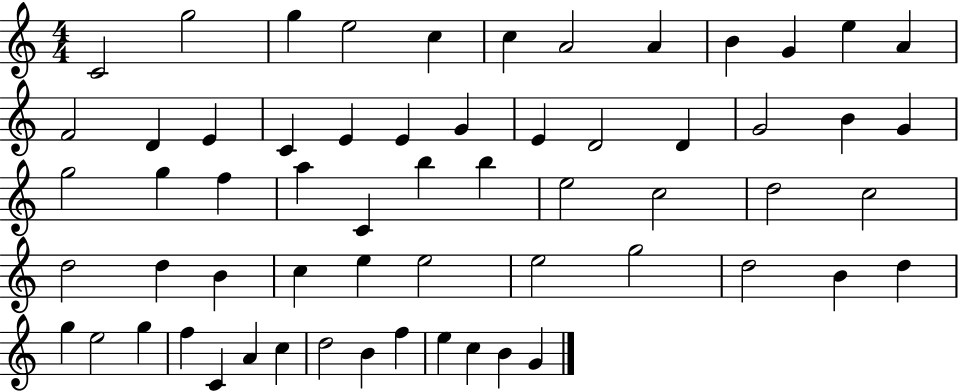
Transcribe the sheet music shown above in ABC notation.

X:1
T:
M:4/4
L:1/8
K:C
C4 g4 | g2 e4 c2 | c2 A4 A2 | B2 G2 e2 A2 |
F4 D2 E2 | C2 E2 E2 G2 | E2 D4 D2 | G4 B2 G2 |
g4 g2 f2 | a2 C2 b2 b2 | e4 c4 | d4 c4 |
d4 d2 B2 | c2 e2 e4 | e4 g4 | d4 B2 d2 |
g2 e4 g2 | f2 C2 A2 c2 | d4 B2 f2 | e2 c2 B2 G2 |]